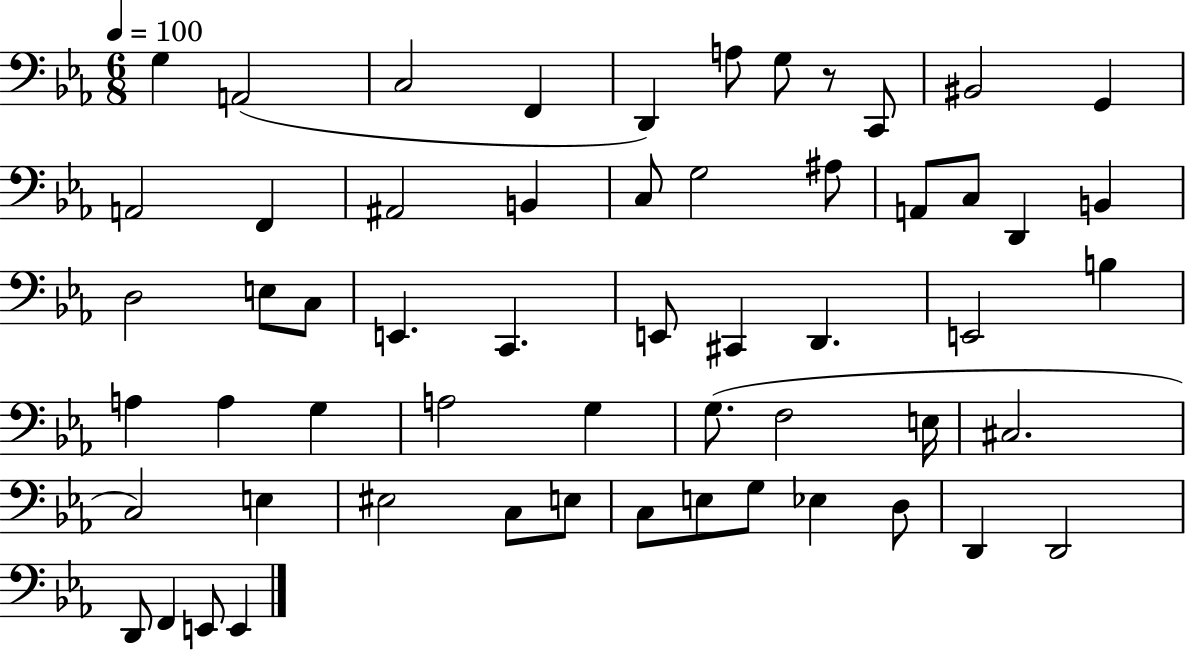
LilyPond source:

{
  \clef bass
  \numericTimeSignature
  \time 6/8
  \key ees \major
  \tempo 4 = 100
  g4 a,2( | c2 f,4 | d,4) a8 g8 r8 c,8 | bis,2 g,4 | \break a,2 f,4 | ais,2 b,4 | c8 g2 ais8 | a,8 c8 d,4 b,4 | \break d2 e8 c8 | e,4. c,4. | e,8 cis,4 d,4. | e,2 b4 | \break a4 a4 g4 | a2 g4 | g8.( f2 e16 | cis2. | \break c2) e4 | eis2 c8 e8 | c8 e8 g8 ees4 d8 | d,4 d,2 | \break d,8 f,4 e,8 e,4 | \bar "|."
}